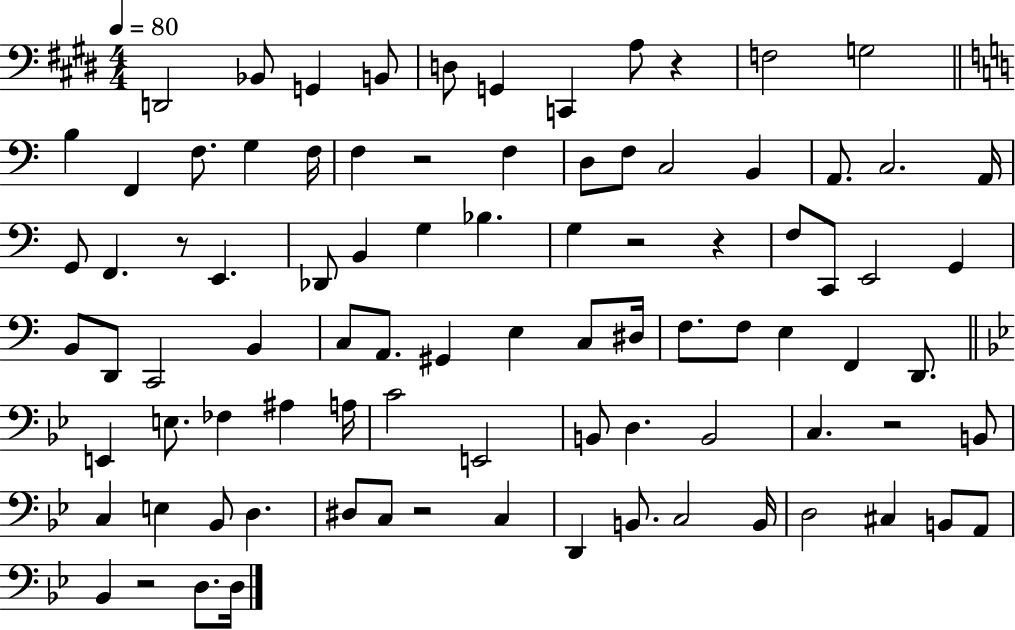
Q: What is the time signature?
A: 4/4